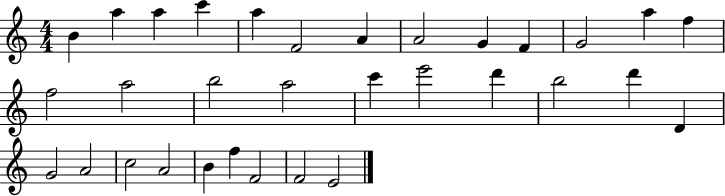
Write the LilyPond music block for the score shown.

{
  \clef treble
  \numericTimeSignature
  \time 4/4
  \key c \major
  b'4 a''4 a''4 c'''4 | a''4 f'2 a'4 | a'2 g'4 f'4 | g'2 a''4 f''4 | \break f''2 a''2 | b''2 a''2 | c'''4 e'''2 d'''4 | b''2 d'''4 d'4 | \break g'2 a'2 | c''2 a'2 | b'4 f''4 f'2 | f'2 e'2 | \break \bar "|."
}